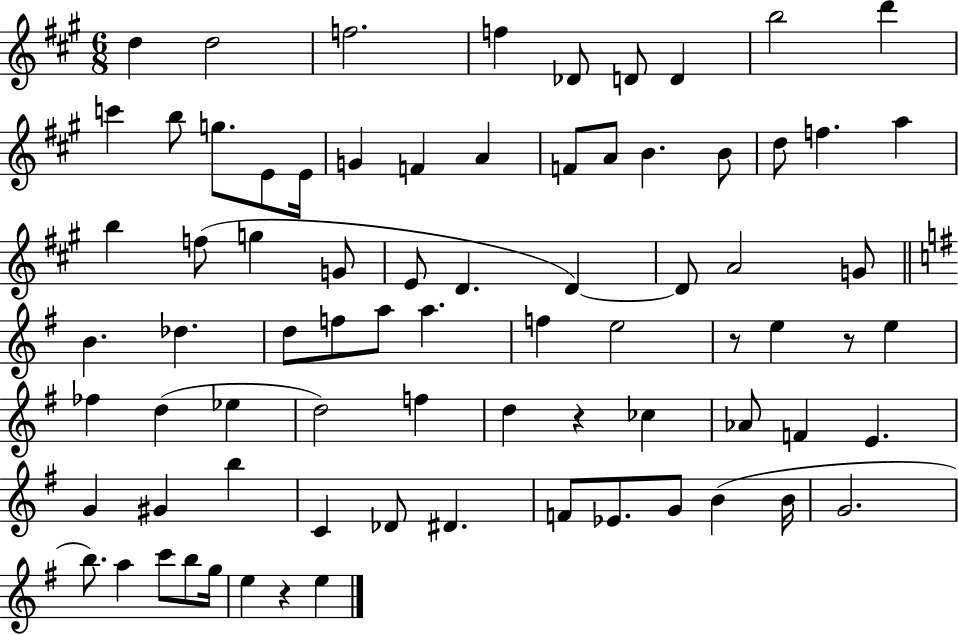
D5/q D5/h F5/h. F5/q Db4/e D4/e D4/q B5/h D6/q C6/q B5/e G5/e. E4/e E4/s G4/q F4/q A4/q F4/e A4/e B4/q. B4/e D5/e F5/q. A5/q B5/q F5/e G5/q G4/e E4/e D4/q. D4/q D4/e A4/h G4/e B4/q. Db5/q. D5/e F5/e A5/e A5/q. F5/q E5/h R/e E5/q R/e E5/q Fb5/q D5/q Eb5/q D5/h F5/q D5/q R/q Cb5/q Ab4/e F4/q E4/q. G4/q G#4/q B5/q C4/q Db4/e D#4/q. F4/e Eb4/e. G4/e B4/q B4/s G4/h. B5/e. A5/q C6/e B5/e G5/s E5/q R/q E5/q